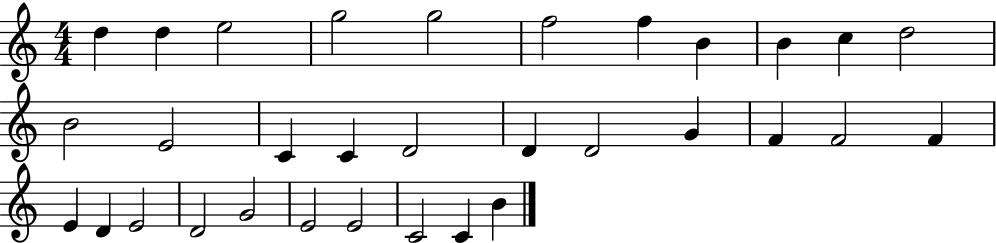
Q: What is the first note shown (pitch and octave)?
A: D5